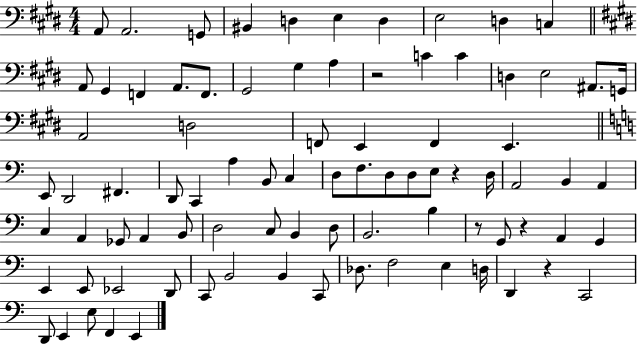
A2/e A2/h. G2/e B#2/q D3/q E3/q D3/q E3/h D3/q C3/q A2/e G#2/q F2/q A2/e. F2/e. G#2/h G#3/q A3/q R/h C4/q C4/q D3/q E3/h A#2/e. G2/s A2/h D3/h F2/e E2/q F2/q E2/q. E2/e D2/h F#2/q. D2/e C2/q A3/q B2/e C3/q D3/e F3/e. D3/e D3/e E3/e R/q D3/s A2/h B2/q A2/q C3/q A2/q Gb2/e A2/q B2/e D3/h C3/e B2/q D3/e B2/h. B3/q R/e G2/e R/q A2/q G2/q E2/q E2/e Eb2/h D2/e C2/e B2/h B2/q C2/e Db3/e. F3/h E3/q D3/s D2/q R/q C2/h D2/e E2/q E3/e F2/q E2/q